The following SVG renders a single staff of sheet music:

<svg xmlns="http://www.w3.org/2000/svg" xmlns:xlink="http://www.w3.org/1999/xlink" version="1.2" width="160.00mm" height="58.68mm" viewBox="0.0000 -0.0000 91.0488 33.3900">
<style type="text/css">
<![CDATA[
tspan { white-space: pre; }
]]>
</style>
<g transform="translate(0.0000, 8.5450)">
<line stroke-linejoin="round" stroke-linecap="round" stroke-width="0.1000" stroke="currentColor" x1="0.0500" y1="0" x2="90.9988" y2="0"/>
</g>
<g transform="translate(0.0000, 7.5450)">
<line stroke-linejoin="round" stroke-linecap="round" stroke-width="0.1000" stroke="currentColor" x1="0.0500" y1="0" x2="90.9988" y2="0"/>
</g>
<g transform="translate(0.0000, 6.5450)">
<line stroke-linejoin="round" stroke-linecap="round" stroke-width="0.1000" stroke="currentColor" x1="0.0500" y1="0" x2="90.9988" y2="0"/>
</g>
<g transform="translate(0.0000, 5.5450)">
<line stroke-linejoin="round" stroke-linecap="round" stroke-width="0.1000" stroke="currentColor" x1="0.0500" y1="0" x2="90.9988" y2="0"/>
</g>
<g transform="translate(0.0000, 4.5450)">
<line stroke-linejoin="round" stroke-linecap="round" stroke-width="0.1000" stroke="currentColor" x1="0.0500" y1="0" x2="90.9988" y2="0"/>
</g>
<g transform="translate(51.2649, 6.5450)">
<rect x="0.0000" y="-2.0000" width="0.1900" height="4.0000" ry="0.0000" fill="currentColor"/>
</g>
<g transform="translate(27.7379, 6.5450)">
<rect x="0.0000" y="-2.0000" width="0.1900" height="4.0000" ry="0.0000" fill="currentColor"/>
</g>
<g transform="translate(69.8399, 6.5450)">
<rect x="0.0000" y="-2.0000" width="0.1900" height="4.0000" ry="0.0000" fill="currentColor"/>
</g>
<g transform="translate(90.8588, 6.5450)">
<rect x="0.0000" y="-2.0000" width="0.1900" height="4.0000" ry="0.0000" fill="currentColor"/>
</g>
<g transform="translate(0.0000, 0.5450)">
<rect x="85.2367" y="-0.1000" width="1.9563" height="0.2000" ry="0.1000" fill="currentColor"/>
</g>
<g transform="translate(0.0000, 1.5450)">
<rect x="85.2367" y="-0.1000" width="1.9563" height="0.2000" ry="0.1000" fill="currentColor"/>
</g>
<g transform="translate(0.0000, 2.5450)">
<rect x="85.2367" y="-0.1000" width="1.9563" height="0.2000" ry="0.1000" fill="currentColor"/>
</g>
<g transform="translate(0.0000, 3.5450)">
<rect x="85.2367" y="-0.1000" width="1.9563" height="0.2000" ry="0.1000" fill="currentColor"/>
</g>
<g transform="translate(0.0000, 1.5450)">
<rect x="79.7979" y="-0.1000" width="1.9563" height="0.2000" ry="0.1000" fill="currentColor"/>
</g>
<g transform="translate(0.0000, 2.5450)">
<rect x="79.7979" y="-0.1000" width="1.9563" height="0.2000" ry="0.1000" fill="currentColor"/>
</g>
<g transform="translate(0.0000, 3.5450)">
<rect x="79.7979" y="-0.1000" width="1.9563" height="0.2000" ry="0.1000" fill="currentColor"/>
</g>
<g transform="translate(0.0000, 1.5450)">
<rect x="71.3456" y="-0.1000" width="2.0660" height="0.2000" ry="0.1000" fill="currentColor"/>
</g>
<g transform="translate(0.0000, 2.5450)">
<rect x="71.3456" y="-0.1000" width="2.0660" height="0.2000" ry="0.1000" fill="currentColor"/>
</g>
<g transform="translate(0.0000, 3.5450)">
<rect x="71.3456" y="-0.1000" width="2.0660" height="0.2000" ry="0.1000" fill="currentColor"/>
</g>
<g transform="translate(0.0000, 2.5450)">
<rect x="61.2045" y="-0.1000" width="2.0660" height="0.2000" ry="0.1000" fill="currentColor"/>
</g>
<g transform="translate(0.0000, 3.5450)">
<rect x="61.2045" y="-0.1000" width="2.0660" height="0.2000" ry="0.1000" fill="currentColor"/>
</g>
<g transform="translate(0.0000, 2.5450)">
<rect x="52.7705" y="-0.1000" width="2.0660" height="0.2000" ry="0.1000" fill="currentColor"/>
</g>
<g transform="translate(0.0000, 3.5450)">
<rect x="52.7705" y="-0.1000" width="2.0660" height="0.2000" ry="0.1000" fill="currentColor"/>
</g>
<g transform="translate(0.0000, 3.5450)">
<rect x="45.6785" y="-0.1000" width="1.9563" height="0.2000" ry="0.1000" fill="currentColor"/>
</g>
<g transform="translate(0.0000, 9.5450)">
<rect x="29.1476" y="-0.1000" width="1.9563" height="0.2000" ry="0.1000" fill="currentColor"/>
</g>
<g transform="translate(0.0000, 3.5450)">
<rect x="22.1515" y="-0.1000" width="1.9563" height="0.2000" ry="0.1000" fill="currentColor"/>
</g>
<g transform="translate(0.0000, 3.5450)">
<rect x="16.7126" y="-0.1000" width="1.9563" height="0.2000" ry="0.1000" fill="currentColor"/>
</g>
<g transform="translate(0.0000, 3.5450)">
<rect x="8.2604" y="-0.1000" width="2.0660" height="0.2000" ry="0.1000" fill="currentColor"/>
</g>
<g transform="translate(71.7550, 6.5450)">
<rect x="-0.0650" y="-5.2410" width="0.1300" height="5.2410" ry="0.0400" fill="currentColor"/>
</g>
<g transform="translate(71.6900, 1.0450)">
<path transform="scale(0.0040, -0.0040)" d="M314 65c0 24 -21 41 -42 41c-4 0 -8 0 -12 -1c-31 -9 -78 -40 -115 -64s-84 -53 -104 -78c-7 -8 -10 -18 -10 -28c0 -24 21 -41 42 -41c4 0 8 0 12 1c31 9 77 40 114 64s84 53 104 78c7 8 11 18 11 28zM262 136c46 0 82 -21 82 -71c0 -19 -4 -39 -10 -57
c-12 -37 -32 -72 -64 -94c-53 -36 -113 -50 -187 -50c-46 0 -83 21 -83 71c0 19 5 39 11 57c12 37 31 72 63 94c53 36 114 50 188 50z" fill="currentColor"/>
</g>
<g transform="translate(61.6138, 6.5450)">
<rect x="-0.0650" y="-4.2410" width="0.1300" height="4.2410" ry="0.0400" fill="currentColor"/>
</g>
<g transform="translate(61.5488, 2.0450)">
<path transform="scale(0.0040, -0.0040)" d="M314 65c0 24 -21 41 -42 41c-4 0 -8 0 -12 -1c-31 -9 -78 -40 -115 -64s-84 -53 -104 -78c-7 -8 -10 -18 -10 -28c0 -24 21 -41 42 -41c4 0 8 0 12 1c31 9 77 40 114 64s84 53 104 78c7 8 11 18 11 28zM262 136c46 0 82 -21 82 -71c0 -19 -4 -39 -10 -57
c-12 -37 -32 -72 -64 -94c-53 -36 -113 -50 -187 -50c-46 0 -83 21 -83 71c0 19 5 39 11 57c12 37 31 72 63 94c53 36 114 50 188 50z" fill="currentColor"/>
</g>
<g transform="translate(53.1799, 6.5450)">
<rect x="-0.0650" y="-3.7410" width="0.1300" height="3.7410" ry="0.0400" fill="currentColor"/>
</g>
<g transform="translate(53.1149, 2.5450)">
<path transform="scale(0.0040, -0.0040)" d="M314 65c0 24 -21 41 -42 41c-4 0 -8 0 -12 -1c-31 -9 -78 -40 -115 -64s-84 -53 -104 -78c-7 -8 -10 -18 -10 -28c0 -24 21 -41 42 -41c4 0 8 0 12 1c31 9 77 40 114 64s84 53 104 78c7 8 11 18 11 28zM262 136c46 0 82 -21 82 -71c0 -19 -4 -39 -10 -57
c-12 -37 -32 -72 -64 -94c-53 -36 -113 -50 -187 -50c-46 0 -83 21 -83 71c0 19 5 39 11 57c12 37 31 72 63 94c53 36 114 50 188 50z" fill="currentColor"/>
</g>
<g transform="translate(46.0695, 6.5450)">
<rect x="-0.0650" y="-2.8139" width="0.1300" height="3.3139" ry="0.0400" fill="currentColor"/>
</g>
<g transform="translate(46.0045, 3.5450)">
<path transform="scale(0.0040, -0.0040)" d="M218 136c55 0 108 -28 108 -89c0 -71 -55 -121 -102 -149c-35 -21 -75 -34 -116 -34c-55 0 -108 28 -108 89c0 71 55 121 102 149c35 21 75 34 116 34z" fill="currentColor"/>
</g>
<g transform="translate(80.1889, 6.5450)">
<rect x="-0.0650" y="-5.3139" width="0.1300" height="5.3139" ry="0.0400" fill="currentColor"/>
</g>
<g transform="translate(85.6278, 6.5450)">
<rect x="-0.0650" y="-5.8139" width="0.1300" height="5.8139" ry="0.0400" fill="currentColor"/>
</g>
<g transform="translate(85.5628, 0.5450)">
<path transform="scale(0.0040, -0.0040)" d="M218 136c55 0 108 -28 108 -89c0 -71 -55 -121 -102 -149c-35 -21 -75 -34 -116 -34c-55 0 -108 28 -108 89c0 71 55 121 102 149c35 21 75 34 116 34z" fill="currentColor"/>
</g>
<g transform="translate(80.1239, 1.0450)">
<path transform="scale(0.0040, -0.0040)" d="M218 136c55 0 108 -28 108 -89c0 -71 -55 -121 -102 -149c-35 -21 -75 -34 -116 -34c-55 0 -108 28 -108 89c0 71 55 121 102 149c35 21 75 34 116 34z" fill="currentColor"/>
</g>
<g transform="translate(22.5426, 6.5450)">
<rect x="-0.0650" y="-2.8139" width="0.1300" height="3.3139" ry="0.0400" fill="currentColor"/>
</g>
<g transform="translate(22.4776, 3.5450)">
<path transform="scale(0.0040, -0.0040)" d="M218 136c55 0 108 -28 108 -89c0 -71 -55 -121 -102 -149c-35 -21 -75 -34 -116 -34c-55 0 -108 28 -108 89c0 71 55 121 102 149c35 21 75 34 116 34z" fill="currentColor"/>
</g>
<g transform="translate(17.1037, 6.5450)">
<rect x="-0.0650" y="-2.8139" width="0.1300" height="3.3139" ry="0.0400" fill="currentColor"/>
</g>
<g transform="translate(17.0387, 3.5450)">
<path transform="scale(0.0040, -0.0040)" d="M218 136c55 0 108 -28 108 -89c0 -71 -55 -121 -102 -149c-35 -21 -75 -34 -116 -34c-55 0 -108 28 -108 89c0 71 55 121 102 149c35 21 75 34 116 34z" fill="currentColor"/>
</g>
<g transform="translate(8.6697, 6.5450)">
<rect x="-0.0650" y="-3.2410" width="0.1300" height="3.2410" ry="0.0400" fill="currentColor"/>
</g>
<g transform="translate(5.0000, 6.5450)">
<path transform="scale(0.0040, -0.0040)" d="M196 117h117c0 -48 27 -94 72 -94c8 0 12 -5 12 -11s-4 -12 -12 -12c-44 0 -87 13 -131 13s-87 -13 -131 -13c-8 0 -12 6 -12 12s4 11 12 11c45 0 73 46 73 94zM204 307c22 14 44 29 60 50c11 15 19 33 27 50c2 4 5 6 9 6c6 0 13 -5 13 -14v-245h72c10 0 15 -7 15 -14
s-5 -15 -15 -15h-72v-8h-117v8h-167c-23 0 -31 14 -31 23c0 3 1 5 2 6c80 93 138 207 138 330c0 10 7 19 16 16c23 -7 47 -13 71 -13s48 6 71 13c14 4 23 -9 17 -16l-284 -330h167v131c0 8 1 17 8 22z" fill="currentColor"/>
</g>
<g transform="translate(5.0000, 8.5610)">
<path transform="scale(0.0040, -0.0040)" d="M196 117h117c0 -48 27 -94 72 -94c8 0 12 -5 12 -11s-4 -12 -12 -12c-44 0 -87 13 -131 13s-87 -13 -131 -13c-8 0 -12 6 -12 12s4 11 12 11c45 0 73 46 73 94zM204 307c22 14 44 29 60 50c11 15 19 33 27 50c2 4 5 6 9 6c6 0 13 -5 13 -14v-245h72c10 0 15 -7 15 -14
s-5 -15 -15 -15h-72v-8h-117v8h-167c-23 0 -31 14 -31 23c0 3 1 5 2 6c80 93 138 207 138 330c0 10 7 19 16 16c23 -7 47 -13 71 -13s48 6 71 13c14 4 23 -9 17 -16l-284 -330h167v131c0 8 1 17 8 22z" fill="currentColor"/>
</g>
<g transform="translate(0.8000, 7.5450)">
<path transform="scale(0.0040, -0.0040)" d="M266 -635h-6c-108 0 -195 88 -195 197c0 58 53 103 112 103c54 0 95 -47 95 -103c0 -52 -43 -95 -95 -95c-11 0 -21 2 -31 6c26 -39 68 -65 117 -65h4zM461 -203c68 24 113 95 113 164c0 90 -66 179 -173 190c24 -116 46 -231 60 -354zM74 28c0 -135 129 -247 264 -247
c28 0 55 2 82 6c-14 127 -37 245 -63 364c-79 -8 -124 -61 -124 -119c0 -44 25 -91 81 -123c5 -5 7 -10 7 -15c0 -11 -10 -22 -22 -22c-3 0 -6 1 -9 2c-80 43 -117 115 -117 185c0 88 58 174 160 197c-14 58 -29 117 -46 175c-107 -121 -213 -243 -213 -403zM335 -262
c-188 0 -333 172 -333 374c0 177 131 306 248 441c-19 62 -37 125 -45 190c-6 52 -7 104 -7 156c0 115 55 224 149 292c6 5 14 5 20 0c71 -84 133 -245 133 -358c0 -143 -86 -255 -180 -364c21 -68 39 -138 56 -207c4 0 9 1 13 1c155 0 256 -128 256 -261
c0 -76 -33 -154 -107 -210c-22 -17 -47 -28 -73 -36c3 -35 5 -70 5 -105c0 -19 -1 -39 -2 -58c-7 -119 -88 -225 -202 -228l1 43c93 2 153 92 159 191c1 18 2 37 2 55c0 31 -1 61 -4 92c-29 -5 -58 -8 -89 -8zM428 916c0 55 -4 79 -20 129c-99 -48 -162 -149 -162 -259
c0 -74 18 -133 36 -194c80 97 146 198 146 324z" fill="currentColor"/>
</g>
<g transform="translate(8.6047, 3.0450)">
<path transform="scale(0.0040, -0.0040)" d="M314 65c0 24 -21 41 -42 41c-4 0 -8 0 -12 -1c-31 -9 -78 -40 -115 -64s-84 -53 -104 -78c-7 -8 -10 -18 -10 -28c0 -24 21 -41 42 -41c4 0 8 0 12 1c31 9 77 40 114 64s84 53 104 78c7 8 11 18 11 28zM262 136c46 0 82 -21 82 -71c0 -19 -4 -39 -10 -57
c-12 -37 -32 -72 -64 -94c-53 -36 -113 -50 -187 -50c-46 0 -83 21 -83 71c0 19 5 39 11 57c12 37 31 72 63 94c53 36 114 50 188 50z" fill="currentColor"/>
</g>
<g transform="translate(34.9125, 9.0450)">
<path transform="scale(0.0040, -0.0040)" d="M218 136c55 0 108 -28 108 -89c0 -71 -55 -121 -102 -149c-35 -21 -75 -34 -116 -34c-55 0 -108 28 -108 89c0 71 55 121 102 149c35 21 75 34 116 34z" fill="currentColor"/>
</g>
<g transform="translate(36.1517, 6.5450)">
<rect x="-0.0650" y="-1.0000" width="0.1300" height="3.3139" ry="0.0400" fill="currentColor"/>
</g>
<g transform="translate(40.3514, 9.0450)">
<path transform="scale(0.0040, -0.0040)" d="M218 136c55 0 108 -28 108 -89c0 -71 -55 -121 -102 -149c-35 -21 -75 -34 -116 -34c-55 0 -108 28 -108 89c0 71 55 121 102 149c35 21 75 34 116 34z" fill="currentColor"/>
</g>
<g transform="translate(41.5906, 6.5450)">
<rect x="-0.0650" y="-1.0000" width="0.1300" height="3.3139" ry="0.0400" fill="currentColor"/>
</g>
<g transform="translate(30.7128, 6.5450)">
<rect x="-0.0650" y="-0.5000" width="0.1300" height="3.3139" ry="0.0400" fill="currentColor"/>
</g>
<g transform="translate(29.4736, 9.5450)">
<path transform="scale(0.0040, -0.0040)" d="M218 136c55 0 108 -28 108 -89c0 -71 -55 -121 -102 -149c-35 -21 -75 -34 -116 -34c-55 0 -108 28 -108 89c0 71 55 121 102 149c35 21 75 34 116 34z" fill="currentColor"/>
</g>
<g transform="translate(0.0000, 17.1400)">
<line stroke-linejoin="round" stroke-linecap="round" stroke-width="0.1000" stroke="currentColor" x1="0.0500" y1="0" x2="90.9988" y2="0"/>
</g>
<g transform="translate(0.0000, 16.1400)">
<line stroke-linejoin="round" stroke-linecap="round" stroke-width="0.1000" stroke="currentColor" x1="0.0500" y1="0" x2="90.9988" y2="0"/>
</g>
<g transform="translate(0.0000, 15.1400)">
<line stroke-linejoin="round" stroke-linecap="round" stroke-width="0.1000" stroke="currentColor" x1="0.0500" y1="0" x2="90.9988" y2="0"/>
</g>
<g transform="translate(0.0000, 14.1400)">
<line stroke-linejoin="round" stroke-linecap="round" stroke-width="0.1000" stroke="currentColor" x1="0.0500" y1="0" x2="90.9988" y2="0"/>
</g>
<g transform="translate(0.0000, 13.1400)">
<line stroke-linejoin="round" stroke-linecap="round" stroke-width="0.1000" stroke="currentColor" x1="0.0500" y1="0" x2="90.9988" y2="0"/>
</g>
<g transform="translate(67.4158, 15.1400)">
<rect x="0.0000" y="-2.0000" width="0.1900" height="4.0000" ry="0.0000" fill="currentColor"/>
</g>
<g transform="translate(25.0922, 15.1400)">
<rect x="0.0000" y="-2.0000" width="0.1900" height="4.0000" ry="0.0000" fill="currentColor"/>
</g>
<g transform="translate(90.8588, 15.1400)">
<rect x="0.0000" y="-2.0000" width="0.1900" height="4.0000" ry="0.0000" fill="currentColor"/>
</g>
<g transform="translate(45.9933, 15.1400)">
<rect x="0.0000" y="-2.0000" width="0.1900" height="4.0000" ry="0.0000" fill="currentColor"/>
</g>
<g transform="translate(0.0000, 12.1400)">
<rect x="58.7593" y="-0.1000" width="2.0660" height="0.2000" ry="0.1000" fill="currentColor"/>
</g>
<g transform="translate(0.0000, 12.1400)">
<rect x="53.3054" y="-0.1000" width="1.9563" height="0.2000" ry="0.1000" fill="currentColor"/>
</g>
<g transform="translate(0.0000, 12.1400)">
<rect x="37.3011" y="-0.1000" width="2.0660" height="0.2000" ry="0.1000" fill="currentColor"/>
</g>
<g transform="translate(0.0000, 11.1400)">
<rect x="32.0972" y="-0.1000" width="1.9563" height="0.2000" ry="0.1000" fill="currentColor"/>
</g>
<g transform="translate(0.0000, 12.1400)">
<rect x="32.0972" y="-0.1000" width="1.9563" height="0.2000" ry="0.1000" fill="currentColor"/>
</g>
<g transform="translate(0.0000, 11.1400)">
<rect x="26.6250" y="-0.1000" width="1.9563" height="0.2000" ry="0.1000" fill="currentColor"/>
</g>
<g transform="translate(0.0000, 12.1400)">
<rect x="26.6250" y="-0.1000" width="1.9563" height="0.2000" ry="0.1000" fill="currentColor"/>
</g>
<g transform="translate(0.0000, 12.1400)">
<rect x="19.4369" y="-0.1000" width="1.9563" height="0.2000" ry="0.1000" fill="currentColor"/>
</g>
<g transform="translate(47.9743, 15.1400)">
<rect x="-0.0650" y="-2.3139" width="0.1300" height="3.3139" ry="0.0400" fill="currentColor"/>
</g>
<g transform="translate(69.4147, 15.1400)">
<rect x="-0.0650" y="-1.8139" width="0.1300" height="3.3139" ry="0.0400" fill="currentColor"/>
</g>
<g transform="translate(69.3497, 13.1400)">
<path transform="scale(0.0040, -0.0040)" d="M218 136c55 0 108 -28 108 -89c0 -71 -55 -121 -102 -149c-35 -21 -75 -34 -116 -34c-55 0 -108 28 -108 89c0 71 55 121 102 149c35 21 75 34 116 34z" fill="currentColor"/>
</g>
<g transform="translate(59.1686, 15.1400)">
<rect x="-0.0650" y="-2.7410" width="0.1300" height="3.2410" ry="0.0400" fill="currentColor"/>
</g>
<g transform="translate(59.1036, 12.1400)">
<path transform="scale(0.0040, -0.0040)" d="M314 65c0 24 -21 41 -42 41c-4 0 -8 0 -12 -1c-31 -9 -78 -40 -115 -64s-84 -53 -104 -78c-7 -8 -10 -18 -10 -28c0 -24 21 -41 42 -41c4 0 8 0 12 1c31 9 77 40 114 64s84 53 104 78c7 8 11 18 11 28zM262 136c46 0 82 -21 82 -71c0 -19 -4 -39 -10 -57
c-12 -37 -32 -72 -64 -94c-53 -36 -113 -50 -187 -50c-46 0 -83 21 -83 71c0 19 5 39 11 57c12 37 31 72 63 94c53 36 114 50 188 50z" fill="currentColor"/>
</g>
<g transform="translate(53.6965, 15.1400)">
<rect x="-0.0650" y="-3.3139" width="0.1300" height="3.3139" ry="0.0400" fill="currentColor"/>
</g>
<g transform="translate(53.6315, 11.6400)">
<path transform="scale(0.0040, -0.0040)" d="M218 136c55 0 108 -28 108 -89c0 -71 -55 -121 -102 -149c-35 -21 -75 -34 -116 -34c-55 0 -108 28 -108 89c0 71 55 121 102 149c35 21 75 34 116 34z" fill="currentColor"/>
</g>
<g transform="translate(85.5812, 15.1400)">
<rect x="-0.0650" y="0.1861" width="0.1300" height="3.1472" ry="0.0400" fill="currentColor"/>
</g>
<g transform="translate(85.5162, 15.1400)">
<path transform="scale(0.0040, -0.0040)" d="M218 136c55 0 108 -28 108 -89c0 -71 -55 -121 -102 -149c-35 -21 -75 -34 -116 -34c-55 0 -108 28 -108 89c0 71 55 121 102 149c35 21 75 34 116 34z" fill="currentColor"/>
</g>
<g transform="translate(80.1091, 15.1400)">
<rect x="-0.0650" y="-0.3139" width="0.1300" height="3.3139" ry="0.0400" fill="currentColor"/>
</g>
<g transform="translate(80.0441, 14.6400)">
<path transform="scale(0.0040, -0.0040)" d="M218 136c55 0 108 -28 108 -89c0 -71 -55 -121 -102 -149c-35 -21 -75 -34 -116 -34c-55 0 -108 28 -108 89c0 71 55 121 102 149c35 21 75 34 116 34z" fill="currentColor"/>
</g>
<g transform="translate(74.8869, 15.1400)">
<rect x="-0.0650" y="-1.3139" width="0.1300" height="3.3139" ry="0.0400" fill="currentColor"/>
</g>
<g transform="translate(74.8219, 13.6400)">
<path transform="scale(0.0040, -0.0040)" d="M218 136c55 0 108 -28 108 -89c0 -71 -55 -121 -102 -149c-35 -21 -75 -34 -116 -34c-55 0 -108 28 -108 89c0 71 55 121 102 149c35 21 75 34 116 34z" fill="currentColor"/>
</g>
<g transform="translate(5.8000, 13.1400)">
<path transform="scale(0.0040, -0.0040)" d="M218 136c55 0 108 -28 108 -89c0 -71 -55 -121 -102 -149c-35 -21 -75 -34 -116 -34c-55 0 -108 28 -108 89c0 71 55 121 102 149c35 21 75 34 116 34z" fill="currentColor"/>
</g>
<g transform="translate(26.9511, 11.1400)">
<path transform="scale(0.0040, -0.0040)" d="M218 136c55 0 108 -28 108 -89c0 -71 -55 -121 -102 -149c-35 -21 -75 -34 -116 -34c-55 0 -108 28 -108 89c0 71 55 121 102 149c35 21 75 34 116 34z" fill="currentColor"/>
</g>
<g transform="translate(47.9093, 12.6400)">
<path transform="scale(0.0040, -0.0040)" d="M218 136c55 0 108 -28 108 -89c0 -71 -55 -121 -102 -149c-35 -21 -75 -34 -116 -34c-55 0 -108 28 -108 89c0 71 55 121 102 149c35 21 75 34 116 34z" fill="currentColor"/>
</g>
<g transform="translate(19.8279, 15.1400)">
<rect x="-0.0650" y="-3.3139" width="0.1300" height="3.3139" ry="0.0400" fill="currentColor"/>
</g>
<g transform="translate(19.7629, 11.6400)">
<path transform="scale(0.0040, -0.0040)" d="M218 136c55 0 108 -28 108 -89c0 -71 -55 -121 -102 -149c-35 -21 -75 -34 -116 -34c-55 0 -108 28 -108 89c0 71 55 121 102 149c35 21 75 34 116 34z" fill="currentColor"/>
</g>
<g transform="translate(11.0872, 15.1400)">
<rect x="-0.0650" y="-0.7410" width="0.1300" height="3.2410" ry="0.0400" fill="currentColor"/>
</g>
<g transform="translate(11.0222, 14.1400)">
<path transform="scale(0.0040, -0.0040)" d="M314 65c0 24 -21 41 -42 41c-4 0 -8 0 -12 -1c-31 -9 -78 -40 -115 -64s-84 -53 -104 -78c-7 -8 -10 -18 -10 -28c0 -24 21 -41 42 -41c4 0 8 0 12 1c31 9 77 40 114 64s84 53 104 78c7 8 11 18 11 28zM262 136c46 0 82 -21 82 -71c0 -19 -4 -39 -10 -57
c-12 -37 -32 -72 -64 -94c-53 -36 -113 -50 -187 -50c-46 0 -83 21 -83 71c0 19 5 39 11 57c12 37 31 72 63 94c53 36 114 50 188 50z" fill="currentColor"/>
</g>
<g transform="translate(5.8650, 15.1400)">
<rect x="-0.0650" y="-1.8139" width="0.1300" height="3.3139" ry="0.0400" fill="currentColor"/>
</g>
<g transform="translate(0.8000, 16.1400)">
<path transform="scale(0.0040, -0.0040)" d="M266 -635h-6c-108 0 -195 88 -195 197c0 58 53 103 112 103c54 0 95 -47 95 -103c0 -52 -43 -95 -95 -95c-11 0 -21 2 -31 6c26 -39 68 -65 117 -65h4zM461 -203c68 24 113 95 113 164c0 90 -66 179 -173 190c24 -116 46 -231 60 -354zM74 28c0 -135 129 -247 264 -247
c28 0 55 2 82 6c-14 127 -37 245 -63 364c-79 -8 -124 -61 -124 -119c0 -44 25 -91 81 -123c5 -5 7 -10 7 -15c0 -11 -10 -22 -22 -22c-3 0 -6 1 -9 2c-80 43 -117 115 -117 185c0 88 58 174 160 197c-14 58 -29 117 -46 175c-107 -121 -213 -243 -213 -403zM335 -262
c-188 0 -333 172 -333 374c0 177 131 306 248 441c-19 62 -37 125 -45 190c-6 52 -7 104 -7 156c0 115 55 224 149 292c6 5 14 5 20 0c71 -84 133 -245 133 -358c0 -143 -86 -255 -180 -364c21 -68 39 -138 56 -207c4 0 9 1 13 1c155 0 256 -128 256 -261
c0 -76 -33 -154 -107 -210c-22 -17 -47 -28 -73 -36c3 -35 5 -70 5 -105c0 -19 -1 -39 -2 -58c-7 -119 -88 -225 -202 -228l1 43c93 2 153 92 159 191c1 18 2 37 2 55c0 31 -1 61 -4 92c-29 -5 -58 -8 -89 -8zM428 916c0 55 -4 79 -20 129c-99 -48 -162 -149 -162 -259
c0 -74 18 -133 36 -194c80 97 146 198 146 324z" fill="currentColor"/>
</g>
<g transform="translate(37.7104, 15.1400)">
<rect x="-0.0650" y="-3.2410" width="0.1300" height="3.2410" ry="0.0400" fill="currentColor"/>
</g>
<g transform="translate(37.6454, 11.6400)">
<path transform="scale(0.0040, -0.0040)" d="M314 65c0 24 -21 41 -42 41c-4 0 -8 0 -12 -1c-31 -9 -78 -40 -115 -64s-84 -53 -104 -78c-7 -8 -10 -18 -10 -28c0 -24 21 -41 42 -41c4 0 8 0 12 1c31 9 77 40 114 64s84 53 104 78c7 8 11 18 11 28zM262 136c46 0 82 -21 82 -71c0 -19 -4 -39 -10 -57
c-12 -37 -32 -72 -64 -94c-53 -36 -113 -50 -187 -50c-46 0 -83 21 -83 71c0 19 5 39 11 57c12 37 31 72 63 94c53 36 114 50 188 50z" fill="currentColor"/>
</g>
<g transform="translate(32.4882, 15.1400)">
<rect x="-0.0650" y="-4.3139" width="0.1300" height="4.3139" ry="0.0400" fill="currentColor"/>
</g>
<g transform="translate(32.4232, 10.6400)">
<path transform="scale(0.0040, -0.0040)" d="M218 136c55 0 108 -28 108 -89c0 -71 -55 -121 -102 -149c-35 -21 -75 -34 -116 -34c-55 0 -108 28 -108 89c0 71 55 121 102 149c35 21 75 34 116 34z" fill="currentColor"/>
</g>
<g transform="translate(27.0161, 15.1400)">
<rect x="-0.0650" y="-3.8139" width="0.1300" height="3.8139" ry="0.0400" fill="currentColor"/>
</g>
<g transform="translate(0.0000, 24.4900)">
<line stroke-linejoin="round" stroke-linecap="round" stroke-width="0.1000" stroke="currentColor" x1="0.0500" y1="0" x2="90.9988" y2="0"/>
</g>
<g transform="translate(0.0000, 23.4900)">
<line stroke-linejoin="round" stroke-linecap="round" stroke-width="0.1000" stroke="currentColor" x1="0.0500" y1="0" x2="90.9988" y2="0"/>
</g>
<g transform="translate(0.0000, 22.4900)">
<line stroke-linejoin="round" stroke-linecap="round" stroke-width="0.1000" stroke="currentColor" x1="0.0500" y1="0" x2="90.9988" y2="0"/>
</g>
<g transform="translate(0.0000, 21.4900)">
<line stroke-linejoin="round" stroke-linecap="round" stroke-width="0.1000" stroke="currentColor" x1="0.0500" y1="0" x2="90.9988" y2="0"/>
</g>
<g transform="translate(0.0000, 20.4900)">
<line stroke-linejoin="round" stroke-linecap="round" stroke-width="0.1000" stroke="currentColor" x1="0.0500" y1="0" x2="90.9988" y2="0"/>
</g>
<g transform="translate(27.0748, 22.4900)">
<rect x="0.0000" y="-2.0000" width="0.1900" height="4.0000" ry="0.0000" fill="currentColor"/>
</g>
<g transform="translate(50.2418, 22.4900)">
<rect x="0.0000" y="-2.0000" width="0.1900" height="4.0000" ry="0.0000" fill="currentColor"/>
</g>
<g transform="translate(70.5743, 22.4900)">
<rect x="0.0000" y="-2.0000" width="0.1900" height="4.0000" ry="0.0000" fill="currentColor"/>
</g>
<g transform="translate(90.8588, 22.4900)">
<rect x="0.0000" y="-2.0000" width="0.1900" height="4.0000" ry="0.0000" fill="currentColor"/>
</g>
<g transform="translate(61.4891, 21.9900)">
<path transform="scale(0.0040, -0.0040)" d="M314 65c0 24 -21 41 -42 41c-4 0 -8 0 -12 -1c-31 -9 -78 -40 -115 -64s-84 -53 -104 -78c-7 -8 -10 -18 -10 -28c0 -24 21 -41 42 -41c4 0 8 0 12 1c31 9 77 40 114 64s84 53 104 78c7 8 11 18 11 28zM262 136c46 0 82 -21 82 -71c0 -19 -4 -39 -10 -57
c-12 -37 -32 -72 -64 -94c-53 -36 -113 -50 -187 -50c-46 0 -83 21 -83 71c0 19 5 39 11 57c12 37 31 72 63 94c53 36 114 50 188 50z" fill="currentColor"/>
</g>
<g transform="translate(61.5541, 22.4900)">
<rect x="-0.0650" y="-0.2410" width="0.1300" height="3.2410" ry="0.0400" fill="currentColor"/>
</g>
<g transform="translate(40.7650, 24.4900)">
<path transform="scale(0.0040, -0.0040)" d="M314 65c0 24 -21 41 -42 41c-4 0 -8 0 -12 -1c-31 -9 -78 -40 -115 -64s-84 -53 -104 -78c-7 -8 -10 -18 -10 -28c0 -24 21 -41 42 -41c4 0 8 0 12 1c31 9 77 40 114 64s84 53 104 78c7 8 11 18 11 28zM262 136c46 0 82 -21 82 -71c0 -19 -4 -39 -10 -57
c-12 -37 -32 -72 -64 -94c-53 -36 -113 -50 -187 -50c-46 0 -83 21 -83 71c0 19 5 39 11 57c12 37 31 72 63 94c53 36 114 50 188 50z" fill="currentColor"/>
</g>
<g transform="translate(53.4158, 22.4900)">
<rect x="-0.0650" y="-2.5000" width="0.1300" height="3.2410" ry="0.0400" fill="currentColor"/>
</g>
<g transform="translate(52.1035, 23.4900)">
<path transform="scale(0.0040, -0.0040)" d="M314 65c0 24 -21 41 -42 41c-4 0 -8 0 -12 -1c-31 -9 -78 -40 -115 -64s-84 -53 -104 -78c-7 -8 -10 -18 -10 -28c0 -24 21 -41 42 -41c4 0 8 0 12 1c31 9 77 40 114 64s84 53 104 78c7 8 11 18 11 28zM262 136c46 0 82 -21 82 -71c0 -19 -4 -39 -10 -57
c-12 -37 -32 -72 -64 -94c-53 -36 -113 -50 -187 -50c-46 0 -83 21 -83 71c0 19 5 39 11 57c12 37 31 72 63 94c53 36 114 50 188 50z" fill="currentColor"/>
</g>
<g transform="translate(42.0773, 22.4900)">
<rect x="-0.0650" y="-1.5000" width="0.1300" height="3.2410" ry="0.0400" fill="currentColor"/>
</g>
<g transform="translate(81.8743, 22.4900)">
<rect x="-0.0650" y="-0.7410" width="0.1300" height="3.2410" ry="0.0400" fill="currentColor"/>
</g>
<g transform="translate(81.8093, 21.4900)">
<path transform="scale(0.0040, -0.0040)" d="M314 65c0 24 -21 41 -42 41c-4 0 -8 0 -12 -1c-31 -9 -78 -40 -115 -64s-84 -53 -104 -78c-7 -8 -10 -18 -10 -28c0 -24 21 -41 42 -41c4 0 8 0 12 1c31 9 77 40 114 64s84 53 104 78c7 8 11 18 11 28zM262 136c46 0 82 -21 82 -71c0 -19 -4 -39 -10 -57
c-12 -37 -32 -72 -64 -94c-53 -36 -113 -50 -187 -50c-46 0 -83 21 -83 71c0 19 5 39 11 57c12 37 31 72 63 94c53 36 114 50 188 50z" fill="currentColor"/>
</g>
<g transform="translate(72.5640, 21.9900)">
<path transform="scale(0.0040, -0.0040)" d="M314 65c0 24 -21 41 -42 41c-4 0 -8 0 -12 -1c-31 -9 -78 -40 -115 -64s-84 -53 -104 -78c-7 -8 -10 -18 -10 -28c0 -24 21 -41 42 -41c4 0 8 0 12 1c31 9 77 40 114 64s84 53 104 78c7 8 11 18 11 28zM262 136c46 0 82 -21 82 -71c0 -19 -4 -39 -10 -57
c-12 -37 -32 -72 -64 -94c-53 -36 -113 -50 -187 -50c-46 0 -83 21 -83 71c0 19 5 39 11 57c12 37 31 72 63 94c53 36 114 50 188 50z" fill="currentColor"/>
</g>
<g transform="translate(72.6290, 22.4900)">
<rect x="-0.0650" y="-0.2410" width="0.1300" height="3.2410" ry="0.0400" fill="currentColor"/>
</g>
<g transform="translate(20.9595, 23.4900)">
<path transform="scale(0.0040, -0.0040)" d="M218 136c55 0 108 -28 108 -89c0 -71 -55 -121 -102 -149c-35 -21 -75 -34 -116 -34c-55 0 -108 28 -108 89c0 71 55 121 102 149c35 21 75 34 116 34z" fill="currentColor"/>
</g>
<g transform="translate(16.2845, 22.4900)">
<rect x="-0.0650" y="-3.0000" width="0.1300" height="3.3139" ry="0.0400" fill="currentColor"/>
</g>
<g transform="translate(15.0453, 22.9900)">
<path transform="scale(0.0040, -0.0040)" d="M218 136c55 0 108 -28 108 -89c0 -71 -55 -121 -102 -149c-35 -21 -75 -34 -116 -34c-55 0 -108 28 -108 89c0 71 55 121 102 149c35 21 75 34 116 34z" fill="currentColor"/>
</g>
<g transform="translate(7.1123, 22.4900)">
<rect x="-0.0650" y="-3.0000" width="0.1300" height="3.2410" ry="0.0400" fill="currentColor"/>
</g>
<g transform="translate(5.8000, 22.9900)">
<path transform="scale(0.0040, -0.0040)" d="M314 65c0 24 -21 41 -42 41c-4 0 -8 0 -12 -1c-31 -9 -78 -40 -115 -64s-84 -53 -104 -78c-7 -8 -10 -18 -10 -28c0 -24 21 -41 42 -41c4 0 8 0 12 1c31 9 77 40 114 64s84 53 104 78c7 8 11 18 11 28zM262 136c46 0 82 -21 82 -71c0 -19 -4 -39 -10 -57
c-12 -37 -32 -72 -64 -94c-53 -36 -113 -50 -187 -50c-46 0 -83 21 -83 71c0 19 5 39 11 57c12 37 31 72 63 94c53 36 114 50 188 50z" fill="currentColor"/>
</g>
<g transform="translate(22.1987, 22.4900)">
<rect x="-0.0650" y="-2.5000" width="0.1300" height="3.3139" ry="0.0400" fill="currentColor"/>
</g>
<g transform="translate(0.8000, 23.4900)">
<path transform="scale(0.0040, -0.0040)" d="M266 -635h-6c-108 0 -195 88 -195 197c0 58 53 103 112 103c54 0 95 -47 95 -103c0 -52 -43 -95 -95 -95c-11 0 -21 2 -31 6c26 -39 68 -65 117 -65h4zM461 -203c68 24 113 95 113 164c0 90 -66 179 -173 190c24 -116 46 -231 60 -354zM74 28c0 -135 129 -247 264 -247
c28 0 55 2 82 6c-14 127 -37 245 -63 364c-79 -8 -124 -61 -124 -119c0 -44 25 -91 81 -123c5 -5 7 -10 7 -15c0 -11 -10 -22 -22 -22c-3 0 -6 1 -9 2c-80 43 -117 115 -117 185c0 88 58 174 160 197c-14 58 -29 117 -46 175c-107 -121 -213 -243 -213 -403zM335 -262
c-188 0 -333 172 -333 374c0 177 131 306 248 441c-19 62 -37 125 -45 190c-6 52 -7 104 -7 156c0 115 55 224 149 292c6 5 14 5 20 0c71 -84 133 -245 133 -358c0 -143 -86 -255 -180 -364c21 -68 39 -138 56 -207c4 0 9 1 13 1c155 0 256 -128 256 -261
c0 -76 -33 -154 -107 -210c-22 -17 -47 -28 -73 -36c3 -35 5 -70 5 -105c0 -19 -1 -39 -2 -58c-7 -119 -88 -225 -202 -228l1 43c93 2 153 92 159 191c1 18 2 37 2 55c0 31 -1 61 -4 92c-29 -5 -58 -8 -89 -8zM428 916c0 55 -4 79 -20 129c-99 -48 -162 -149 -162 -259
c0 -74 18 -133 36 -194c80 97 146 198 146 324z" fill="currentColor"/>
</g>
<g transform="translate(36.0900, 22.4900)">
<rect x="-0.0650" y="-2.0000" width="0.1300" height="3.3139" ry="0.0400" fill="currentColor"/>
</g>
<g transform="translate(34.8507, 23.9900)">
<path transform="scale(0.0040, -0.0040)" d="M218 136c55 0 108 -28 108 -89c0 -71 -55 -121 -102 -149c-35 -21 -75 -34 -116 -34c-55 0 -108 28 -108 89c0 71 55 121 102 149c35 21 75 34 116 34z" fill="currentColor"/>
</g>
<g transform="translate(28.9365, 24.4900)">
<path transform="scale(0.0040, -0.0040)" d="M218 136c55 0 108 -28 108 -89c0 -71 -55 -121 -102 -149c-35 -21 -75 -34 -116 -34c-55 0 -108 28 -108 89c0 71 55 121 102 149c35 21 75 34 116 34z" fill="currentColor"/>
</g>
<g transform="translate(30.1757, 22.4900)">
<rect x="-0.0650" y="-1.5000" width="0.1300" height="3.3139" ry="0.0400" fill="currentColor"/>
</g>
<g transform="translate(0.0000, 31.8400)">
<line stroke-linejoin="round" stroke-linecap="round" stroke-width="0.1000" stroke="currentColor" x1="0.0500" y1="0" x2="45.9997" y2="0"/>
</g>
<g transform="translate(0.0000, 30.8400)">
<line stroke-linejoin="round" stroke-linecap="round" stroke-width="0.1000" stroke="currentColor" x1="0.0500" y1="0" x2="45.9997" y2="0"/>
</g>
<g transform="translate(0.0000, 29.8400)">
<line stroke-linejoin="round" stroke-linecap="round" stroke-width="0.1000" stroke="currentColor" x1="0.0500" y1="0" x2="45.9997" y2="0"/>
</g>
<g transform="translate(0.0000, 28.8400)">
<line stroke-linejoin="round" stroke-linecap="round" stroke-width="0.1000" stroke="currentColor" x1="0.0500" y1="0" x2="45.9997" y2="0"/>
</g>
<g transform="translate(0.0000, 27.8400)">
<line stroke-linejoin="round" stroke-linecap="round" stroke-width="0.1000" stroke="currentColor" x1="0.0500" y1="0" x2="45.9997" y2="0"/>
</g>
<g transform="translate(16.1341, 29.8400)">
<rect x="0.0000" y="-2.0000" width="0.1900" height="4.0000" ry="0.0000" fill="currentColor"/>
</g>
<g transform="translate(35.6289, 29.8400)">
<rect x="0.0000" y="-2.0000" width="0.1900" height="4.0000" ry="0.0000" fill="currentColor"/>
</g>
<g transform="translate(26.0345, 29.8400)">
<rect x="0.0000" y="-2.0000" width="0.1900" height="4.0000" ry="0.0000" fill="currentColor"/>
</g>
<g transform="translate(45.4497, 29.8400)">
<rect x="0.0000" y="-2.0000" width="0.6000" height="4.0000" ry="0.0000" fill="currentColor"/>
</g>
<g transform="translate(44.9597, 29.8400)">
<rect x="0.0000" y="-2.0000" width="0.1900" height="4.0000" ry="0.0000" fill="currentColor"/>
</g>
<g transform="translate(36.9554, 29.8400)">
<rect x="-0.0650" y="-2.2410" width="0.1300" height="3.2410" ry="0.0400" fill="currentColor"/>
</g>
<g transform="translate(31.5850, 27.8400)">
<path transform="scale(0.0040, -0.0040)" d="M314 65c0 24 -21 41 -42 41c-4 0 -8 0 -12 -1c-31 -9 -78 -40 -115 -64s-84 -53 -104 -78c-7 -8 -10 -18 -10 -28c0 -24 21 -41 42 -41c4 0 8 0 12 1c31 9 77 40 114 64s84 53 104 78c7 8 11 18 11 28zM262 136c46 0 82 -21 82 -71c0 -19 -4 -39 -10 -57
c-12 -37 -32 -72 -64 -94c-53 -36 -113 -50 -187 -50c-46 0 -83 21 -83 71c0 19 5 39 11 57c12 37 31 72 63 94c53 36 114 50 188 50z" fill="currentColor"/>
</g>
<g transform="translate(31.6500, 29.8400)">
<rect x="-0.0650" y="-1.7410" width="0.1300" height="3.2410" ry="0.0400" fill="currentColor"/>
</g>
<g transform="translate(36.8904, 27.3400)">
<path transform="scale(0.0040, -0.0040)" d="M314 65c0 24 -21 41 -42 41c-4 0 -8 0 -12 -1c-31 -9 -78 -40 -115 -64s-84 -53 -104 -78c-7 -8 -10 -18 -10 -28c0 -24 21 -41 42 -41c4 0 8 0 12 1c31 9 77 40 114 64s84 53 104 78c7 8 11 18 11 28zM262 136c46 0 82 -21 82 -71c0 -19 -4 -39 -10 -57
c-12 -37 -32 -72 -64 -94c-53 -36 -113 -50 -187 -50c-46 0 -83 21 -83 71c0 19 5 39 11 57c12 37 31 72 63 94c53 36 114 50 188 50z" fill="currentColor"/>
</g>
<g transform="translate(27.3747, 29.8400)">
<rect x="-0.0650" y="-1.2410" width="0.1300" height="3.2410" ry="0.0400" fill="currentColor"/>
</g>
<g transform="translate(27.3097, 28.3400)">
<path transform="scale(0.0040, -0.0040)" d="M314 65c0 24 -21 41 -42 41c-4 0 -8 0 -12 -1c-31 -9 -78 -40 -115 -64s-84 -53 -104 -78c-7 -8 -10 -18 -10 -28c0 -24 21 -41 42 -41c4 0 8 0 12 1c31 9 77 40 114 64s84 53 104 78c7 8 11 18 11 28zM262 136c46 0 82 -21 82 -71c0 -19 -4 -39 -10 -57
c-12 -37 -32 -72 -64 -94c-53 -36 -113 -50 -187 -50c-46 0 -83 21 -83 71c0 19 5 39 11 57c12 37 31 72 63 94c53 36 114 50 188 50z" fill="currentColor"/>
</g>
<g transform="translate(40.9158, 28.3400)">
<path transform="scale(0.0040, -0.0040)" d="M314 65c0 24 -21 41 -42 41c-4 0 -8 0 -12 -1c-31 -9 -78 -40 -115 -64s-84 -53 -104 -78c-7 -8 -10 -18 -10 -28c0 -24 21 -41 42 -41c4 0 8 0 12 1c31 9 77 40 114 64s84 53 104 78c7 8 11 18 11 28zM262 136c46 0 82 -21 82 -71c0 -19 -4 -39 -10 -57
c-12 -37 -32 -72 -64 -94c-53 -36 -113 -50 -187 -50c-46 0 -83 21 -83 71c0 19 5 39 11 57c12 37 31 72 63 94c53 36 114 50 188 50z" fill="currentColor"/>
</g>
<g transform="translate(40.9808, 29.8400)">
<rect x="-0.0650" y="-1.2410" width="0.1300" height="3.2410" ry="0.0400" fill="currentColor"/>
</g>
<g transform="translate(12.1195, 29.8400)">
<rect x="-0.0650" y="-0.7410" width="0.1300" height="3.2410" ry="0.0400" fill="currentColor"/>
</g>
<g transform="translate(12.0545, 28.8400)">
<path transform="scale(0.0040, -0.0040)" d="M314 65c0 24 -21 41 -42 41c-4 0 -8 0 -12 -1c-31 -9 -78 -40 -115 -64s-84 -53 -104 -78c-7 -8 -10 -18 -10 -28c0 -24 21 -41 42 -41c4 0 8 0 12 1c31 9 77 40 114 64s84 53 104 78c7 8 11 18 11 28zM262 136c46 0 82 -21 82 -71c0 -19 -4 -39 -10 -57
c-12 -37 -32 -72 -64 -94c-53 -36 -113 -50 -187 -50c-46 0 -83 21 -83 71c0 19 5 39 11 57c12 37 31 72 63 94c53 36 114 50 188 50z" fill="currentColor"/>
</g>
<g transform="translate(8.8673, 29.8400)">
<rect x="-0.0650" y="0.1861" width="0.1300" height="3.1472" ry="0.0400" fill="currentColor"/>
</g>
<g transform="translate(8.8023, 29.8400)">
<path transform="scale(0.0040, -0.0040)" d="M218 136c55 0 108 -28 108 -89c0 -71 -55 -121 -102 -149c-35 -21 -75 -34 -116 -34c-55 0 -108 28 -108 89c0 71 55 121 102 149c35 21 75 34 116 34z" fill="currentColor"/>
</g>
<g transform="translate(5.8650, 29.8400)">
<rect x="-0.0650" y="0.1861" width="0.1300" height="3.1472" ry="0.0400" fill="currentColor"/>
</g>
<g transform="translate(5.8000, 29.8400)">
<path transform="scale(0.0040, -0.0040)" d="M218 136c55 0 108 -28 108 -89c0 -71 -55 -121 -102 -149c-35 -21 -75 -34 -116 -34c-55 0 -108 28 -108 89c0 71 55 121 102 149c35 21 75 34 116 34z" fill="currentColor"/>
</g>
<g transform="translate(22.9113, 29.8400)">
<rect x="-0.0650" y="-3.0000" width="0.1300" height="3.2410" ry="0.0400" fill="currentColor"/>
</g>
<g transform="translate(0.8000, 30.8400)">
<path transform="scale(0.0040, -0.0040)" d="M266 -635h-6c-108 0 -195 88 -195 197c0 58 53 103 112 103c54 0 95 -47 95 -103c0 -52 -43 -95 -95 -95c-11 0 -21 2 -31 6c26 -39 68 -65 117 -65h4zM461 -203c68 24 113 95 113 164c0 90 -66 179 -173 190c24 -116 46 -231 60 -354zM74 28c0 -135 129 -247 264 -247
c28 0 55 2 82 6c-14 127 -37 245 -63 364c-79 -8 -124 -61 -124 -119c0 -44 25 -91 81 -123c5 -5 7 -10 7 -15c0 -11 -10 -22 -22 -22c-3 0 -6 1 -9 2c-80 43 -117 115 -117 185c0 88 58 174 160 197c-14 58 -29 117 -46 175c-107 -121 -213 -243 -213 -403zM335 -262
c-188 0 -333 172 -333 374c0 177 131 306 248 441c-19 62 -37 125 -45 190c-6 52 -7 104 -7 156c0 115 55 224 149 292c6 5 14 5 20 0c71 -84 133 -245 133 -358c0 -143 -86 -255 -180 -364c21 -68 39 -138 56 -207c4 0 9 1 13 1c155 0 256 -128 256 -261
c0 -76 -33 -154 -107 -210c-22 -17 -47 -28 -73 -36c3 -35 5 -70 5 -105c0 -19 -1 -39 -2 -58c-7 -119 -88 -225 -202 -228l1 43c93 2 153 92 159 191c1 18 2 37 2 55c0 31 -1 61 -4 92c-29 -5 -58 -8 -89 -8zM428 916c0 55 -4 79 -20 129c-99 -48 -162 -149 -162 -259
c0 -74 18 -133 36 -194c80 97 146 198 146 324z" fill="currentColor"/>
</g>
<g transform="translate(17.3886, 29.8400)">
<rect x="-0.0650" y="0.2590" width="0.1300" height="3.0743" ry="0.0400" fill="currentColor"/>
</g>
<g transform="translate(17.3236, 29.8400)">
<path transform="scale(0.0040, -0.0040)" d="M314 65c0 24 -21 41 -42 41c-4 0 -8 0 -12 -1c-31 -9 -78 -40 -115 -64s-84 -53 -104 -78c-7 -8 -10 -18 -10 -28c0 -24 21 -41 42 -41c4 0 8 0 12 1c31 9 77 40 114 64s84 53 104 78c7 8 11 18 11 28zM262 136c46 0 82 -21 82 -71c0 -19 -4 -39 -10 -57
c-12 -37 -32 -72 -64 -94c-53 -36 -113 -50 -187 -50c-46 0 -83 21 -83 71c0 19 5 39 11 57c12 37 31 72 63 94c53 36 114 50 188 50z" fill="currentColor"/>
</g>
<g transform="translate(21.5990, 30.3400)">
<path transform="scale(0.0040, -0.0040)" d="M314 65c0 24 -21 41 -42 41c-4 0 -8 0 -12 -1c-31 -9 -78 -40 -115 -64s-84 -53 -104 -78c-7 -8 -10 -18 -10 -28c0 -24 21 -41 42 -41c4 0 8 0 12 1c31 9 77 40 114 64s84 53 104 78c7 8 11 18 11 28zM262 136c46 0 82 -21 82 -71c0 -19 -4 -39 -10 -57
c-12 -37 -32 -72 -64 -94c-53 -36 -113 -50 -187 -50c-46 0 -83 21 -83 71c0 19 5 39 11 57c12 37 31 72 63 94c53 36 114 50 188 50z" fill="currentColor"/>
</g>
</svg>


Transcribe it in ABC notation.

X:1
T:
M:4/4
L:1/8
K:C
b4 a2 a2 | C2 D2 D2 a2 | c'4 d'4 | f'4 f'2 g'2 |
f2 d4 b2 | c'2 d'2 b4 | g2 b2 a4 | f2 e2 c2 B2 |
A4 A2 G2 | E2 F2 E4 | G4 c4 | c4 d4 |
B2 B2 d4 | B4 A4 | e4 f4 | g4 e4 |]